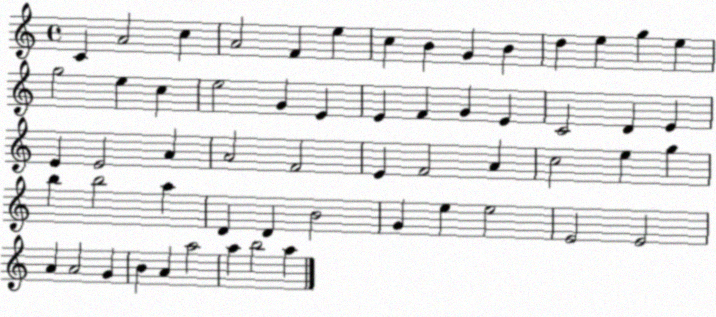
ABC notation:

X:1
T:
M:C
L:1/8
K:C
C2 A4 c2 | A4 F2 e2 | c2 B2 G2 B2 | d2 e2 g2 e2 |
g4 e2 c2 | e4 G2 E2 | E2 F2 G2 E2 | C4 D2 E2 |
E2 E4 A2 | A4 F4 | E2 F4 A2 | c4 e2 g2 |
b2 b4 a2 | D2 D2 B4 | G2 e2 e4 | E4 E4 |
A2 A4 G2 | B2 A2 a4 | a2 b4 a2 |]